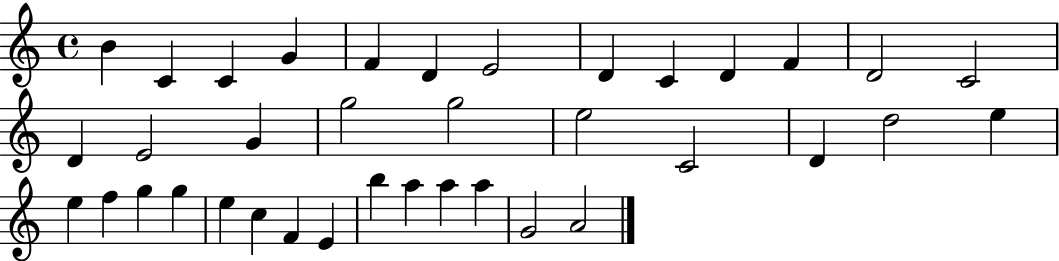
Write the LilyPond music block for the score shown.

{
  \clef treble
  \time 4/4
  \defaultTimeSignature
  \key c \major
  b'4 c'4 c'4 g'4 | f'4 d'4 e'2 | d'4 c'4 d'4 f'4 | d'2 c'2 | \break d'4 e'2 g'4 | g''2 g''2 | e''2 c'2 | d'4 d''2 e''4 | \break e''4 f''4 g''4 g''4 | e''4 c''4 f'4 e'4 | b''4 a''4 a''4 a''4 | g'2 a'2 | \break \bar "|."
}